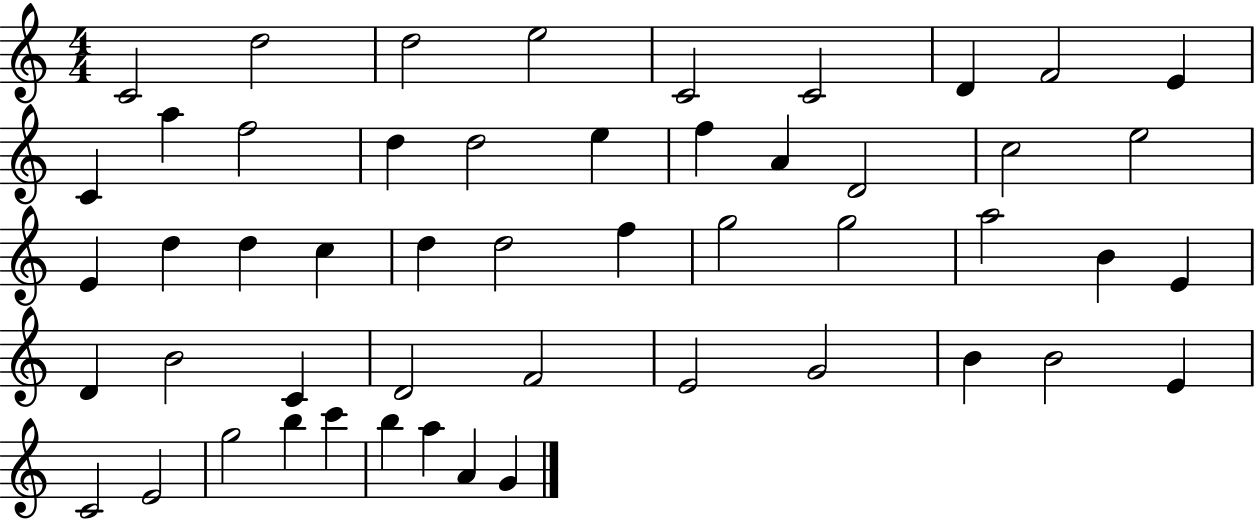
X:1
T:
M:4/4
L:1/8
K:C
C4 d4 | d4 e4 | C4 C4 | D2 F4 E2 |
C2 a2 f4 | d2 d4 e2 | f2 A2 D4 | c4 e4 |
E2 d2 d2 c2 | d2 d4 f2 | g4 g4 | a4 B2 E2 |
D2 B4 C2 | D4 F4 | E4 G4 | B2 B4 E2 |
C4 E4 | g4 b2 c'2 | b2 a2 A2 G2 |]